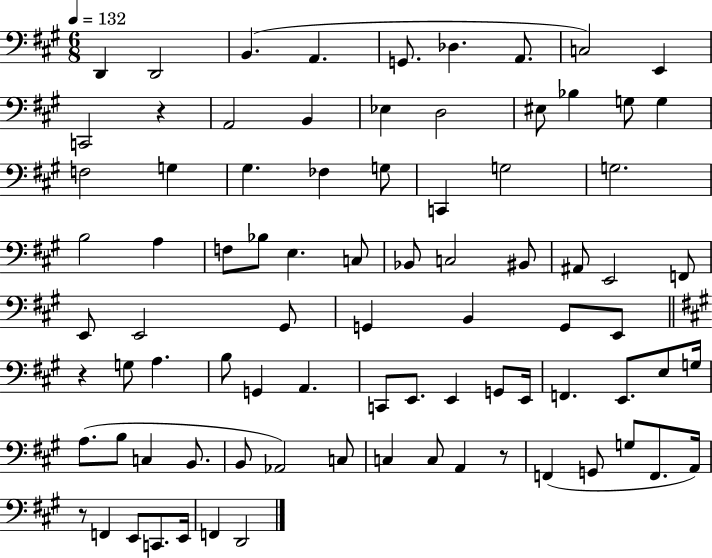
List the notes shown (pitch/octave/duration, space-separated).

D2/q D2/h B2/q. A2/q. G2/e. Db3/q. A2/e. C3/h E2/q C2/h R/q A2/h B2/q Eb3/q D3/h E#3/e Bb3/q G3/e G3/q F3/h G3/q G#3/q. Fb3/q G3/e C2/q G3/h G3/h. B3/h A3/q F3/e Bb3/e E3/q. C3/e Bb2/e C3/h B#2/e A#2/e E2/h F2/e E2/e E2/h G#2/e G2/q B2/q G2/e E2/e R/q G3/e A3/q. B3/e G2/q A2/q. C2/e E2/e. E2/q G2/e E2/s F2/q. E2/e. E3/e G3/s A3/e. B3/e C3/q B2/e. B2/e Ab2/h C3/e C3/q C3/e A2/q R/e F2/q G2/e G3/e F2/e. A2/s R/e F2/q E2/e C2/e. E2/s F2/q D2/h